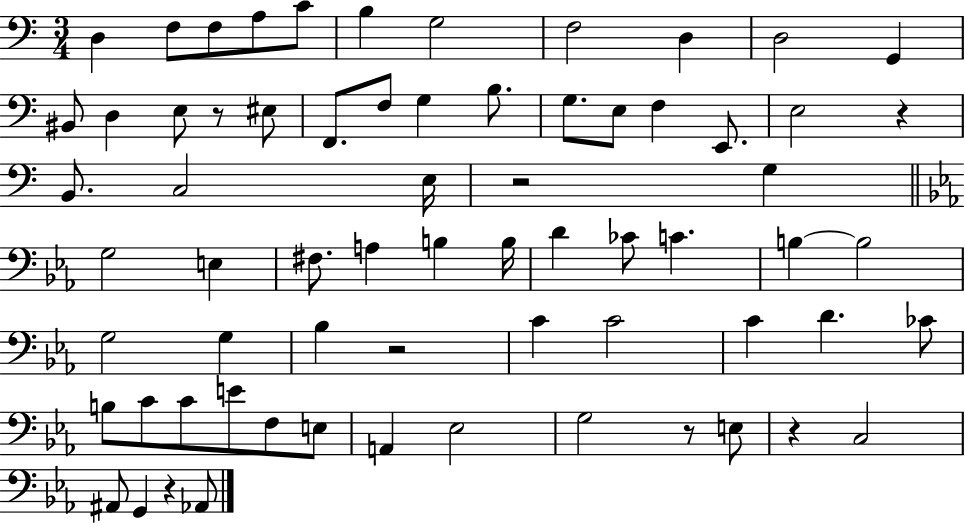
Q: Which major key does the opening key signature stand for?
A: C major